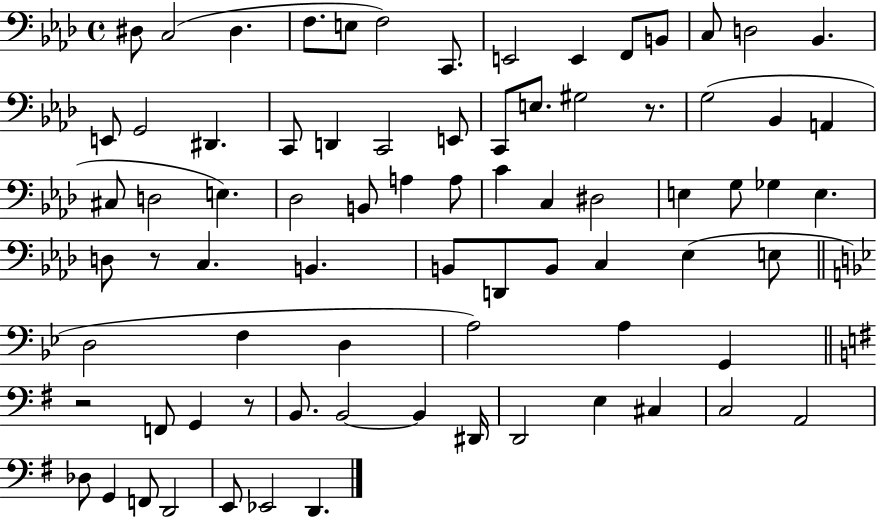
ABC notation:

X:1
T:
M:C
L:1/8
K:Ab clef=bass
^D, (C,4 ^D,3 | F,3/2 =E, F,4) C,,3/2 | =E,,4 =E,,2 F,, =B,, | C, =D,4 B,,3 |
=E,, G,,4 ^D,,3 | C,, =D,,2 C,,4 =E,, | C,, =E,3/2 ^G,4 z3/2 | (G,4 B,,2 =A,,2 |
^C, =D,4 =E,3) | D,4 =B,, =A,2 =A, | C2 C,2 ^D,4 | =E,2 G, _G,2 =E,3 |
=D, z C,3 =B,,3 | =B,, =D,, =B,, C,2 (E,2 =E, ||
K:Gm clef=bass
D,4 F,2 D,2 | A,4) A,2 G,,2 ||
K:G clef=bass
z4 =F,, G,,2 z | B,,3/2 B,,4- B,,2 ^D,,/2 | D,,4 E,2 ^C,2 | C,4 A,,4 |
_D, G,,2 =F,, =D,,4 | E,, _E,,4 D,,3 |]